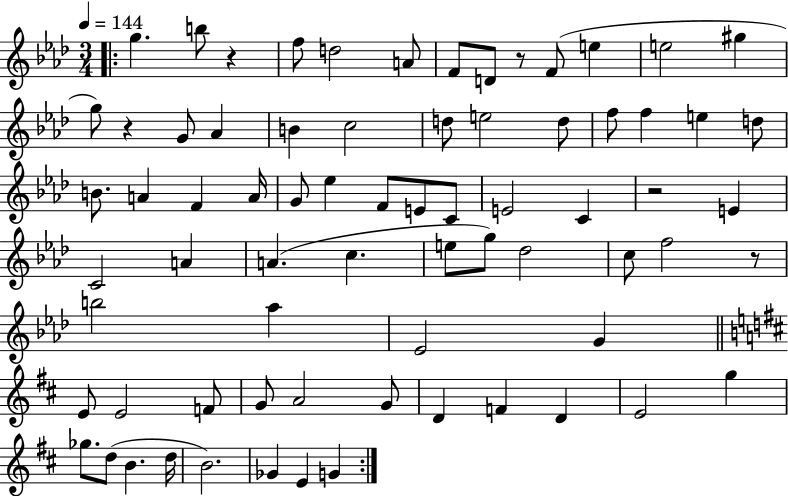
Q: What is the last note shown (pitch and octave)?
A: G4